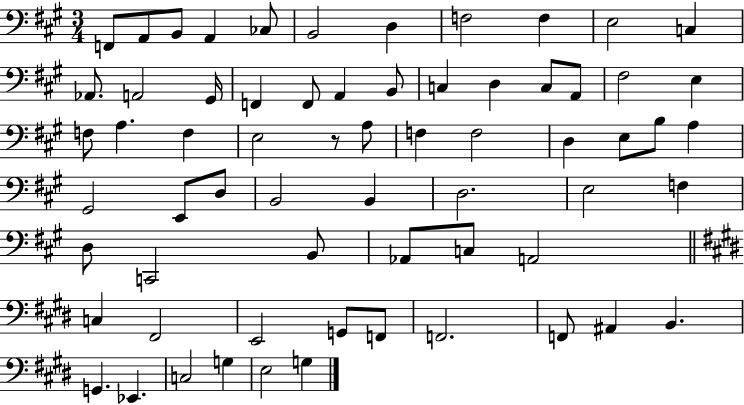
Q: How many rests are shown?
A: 1